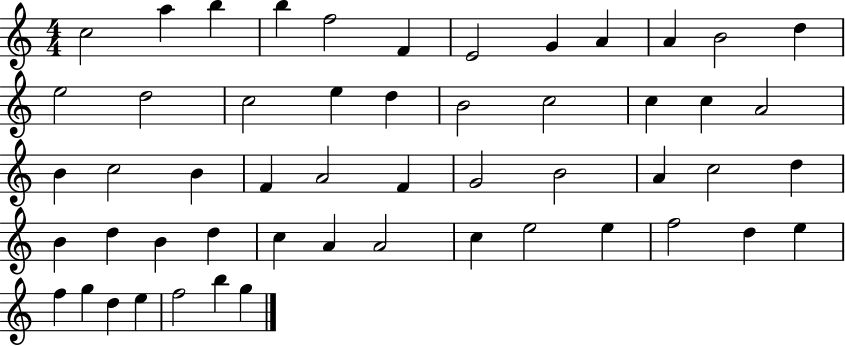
C5/h A5/q B5/q B5/q F5/h F4/q E4/h G4/q A4/q A4/q B4/h D5/q E5/h D5/h C5/h E5/q D5/q B4/h C5/h C5/q C5/q A4/h B4/q C5/h B4/q F4/q A4/h F4/q G4/h B4/h A4/q C5/h D5/q B4/q D5/q B4/q D5/q C5/q A4/q A4/h C5/q E5/h E5/q F5/h D5/q E5/q F5/q G5/q D5/q E5/q F5/h B5/q G5/q